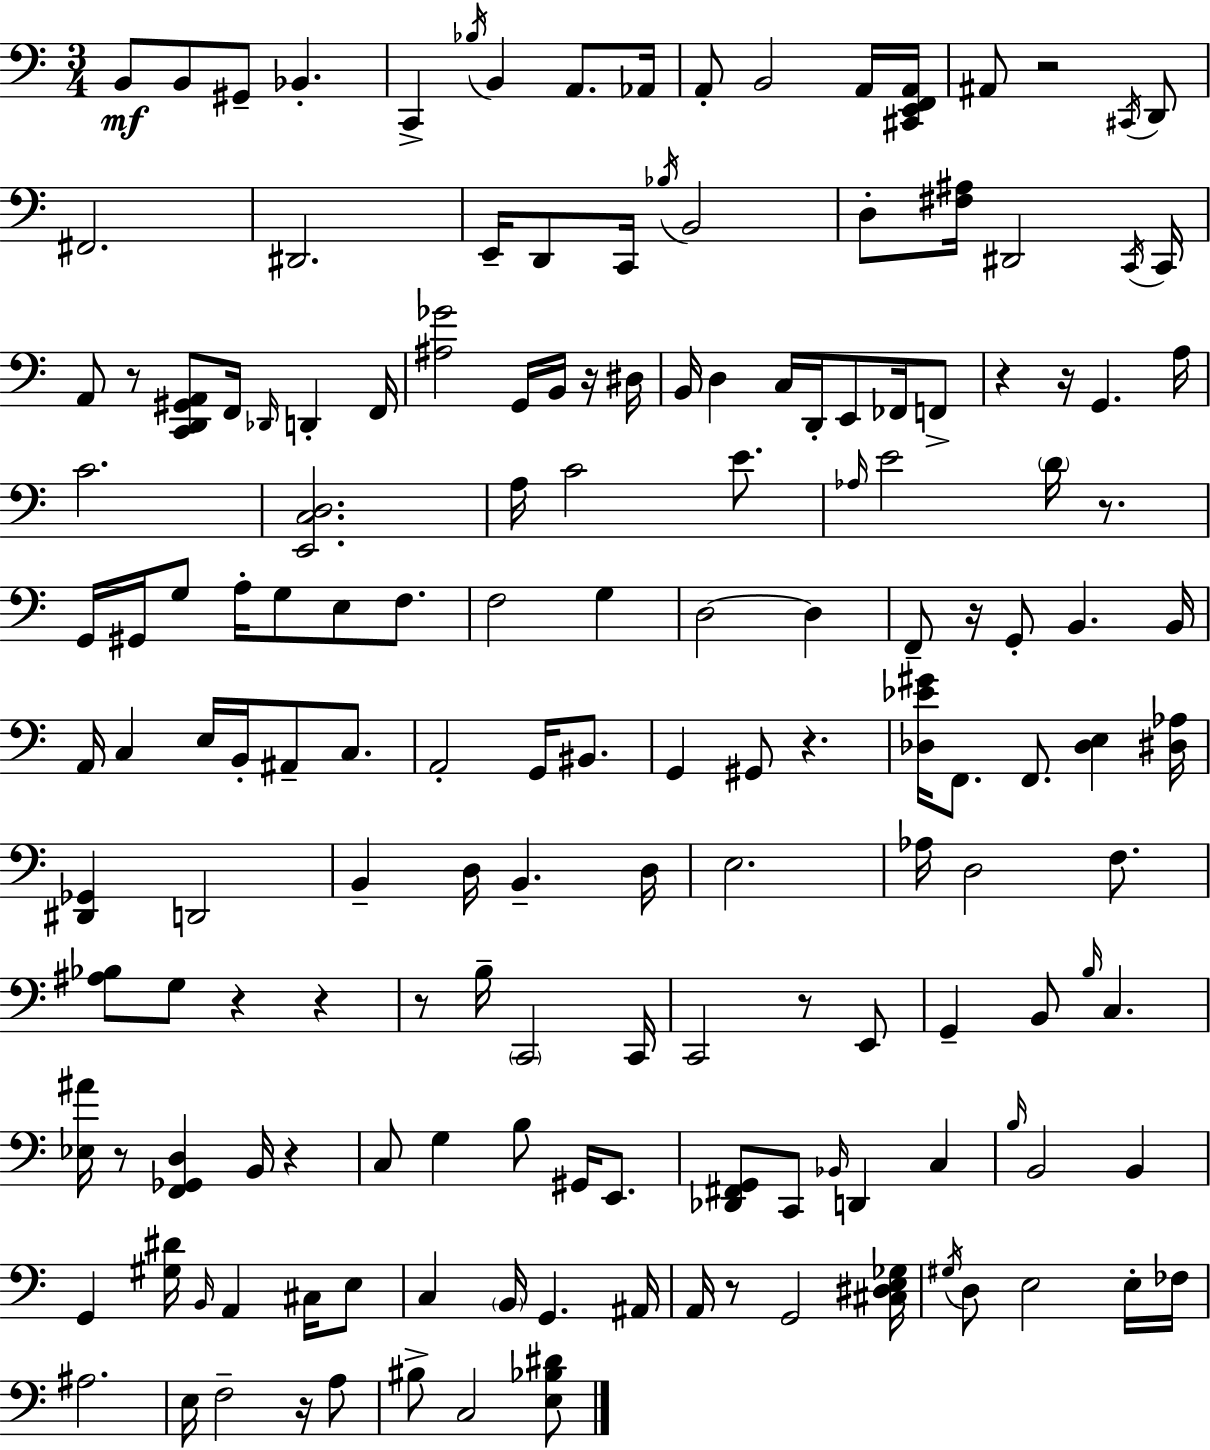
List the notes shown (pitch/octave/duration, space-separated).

B2/e B2/e G#2/e Bb2/q. C2/q {Bb3/s} B2/q A2/e. Ab2/s A2/e B2/h A2/s [C#2,E2,F2,A2]/s A#2/e R/h {C#2/s} D2/e F#2/h. D#2/h. E2/s D2/e C2/s {Bb3/s} B2/h D3/e [F#3,A#3]/s D#2/h {C2/s} C2/s A2/e R/e [C2,D2,G#2,A2]/e F2/s {Db2/s} D2/q F2/s [A#3,Gb4]/h G2/s B2/s R/s D#3/s B2/s D3/q C3/s D2/s E2/e Fb2/s F2/e R/q R/s G2/q. A3/s C4/h. [E2,C3,D3]/h. A3/s C4/h E4/e. {Ab3/s} E4/h D4/s R/e. G2/s G#2/s G3/e A3/s G3/e E3/e F3/e. F3/h G3/q D3/h D3/q F2/e R/s G2/e B2/q. B2/s A2/s C3/q E3/s B2/s A#2/e C3/e. A2/h G2/s B#2/e. G2/q G#2/e R/q. [Db3,Eb4,G#4]/s F2/e. F2/e. [Db3,E3]/q [D#3,Ab3]/s [D#2,Gb2]/q D2/h B2/q D3/s B2/q. D3/s E3/h. Ab3/s D3/h F3/e. [A#3,Bb3]/e G3/e R/q R/q R/e B3/s C2/h C2/s C2/h R/e E2/e G2/q B2/e {B3/s} C3/q. [Eb3,A#4]/s R/e [F2,Gb2,D3]/q B2/s R/q C3/e G3/q B3/e G#2/s E2/e. [Db2,F#2,G2]/e C2/e {Bb2/s} D2/q C3/q {B3/s} B2/h B2/q G2/q [G#3,D#4]/s {B2/s} A2/q C#3/s E3/e C3/q B2/s G2/q. A#2/s A2/s R/e G2/h [C#3,D#3,E3,Gb3]/s {G#3/s} D3/e E3/h E3/s Fb3/s A#3/h. E3/s F3/h R/s A3/e B#3/e C3/h [E3,Bb3,D#4]/e